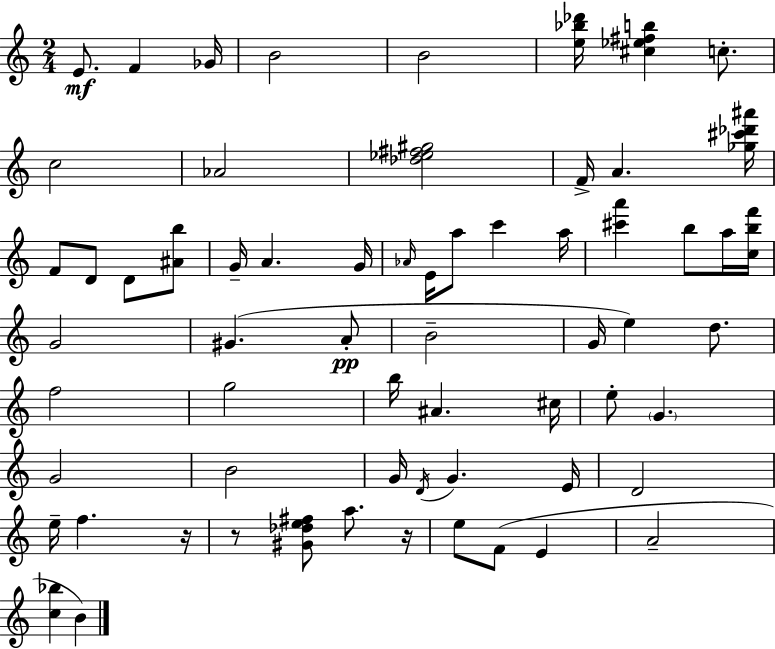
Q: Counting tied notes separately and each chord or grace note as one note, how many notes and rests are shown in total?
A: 64